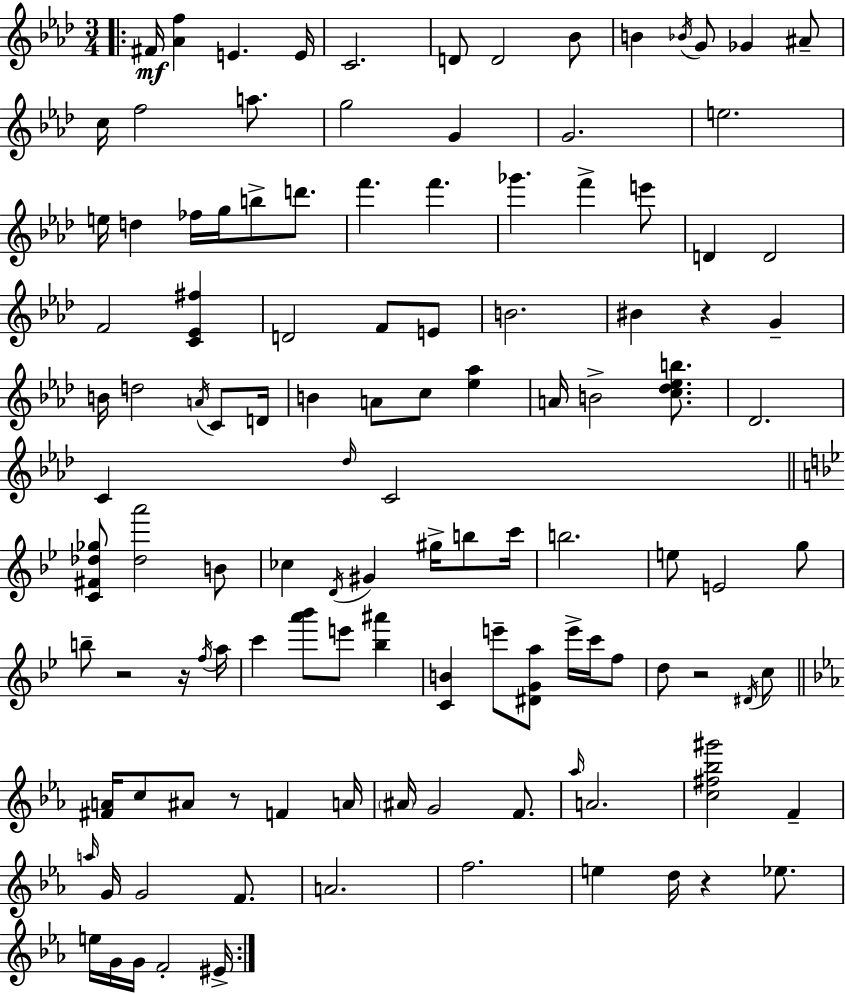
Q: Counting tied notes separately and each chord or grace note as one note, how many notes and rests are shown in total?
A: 118